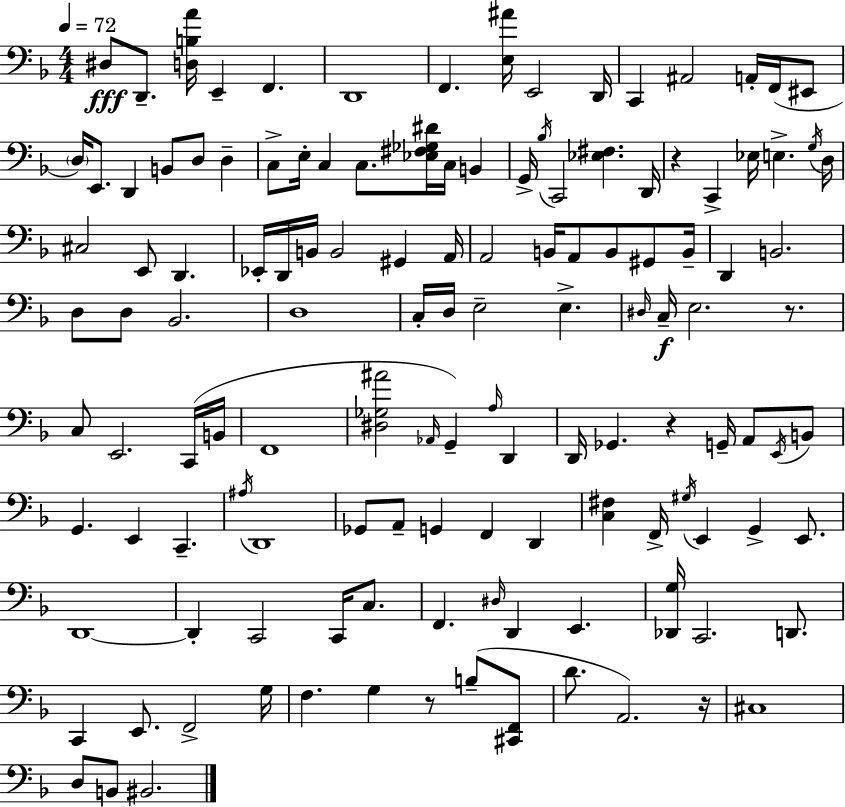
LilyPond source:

{
  \clef bass
  \numericTimeSignature
  \time 4/4
  \key f \major
  \tempo 4 = 72
  dis8\fff d,8.-- <d b a'>16 e,4-- f,4. | d,1 | f,4. <e ais'>16 e,2 d,16 | c,4 ais,2 a,16-. f,16( eis,8 | \break \parenthesize d16) e,8. d,4 b,8 d8 d4-- | c8-> e16-. c4 c8. <ees fis ges dis'>16 c16 b,4 | g,16-> \acciaccatura { bes16 } c,2 <ees fis>4. d,16 | r4 c,4-> ees16 e4.-> \acciaccatura { g16 } d16 | \break cis2 e,8 d,4. | ees,16-. d,16 b,16 b,2 gis,4 a,16 | a,2 b,16 a,8 b,8 gis,8 b,16-- | d,4 b,2. | \break d8 d8 bes,2. | d1 | c16-. d16 e2-- e4.-> | \grace { dis16 }\f c16-- e2. r8. | \break c8 e,2. c,16( b,16 | f,1 | <dis ges ais'>2 \grace { aes,16 } g,4--) \grace { a16 } d,4 | d,16 ges,4. r4 g,16-- a,8 \acciaccatura { e,16 } b,8 | \break g,4. e,4 c,4.-- | \acciaccatura { ais16 } d,1 | ges,8 a,8-- g,4 f,4 d,4 | <c fis>4 f,16-> \acciaccatura { gis16 } e,4 g,4-> e,8. | \break d,1~ | d,4-. c,2 c,16 c8. | f,4. \grace { dis16 } d,4 e,4. | <des, g>16 c,2. d,8. | \break c,4 e,8. f,2-> g16 | f4. g4 r8 b8--( <cis, f,>8 | d'8. a,2.) r16 | cis1 | \break d8 b,8 bis,2. | \bar "|."
}